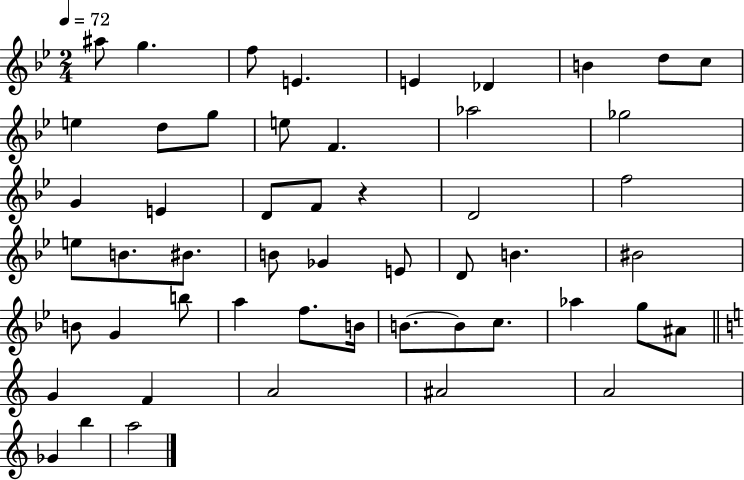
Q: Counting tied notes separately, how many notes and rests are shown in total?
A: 52